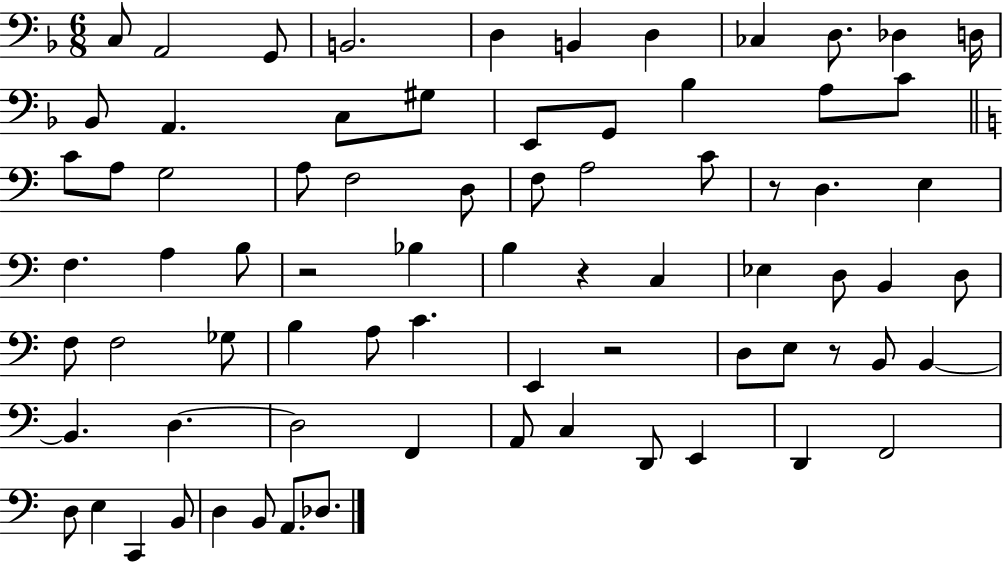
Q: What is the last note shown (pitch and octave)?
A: Db3